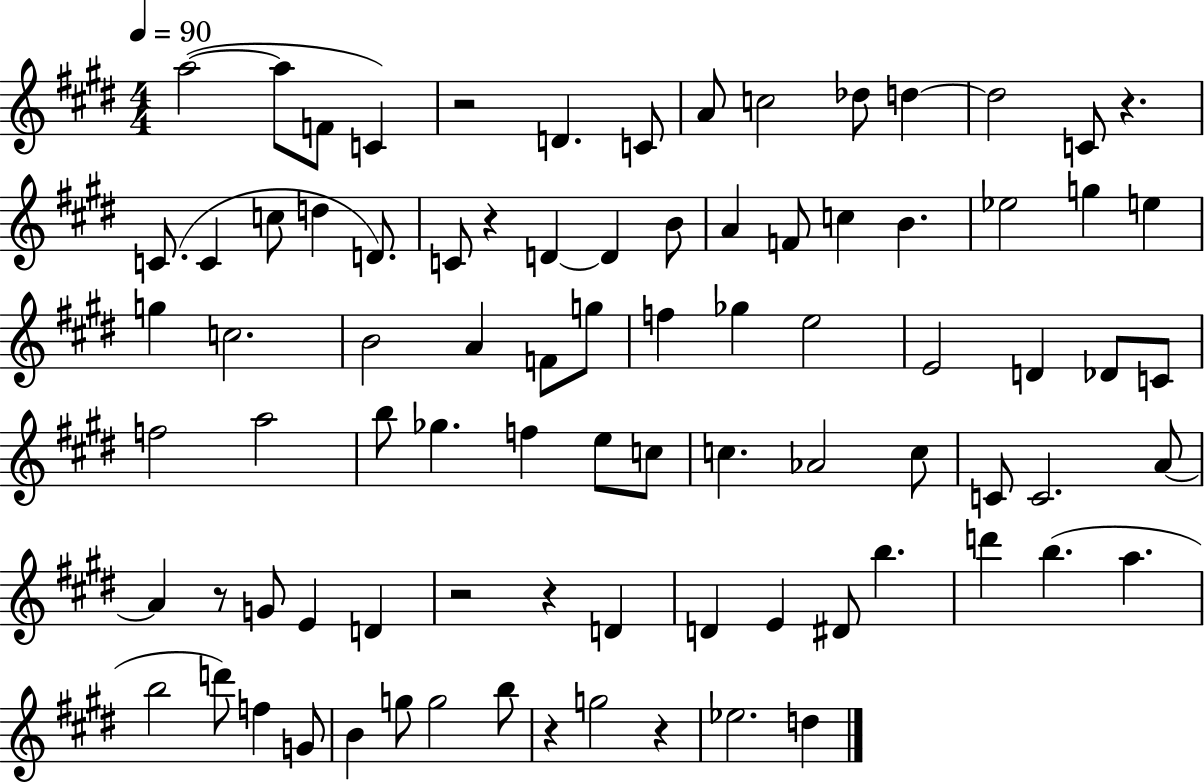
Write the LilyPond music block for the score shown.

{
  \clef treble
  \numericTimeSignature
  \time 4/4
  \key e \major
  \tempo 4 = 90
  a''2~( a''8 f'8 c'4) | r2 d'4. c'8 | a'8 c''2 des''8 d''4~ | d''2 c'8 r4. | \break c'8.( c'4 c''8 d''4 d'8.) | c'8 r4 d'4~ d'4 b'8 | a'4 f'8 c''4 b'4. | ees''2 g''4 e''4 | \break g''4 c''2. | b'2 a'4 f'8 g''8 | f''4 ges''4 e''2 | e'2 d'4 des'8 c'8 | \break f''2 a''2 | b''8 ges''4. f''4 e''8 c''8 | c''4. aes'2 c''8 | c'8 c'2. a'8~ | \break a'4 r8 g'8 e'4 d'4 | r2 r4 d'4 | d'4 e'4 dis'8 b''4. | d'''4 b''4.( a''4. | \break b''2 d'''8) f''4 g'8 | b'4 g''8 g''2 b''8 | r4 g''2 r4 | ees''2. d''4 | \break \bar "|."
}